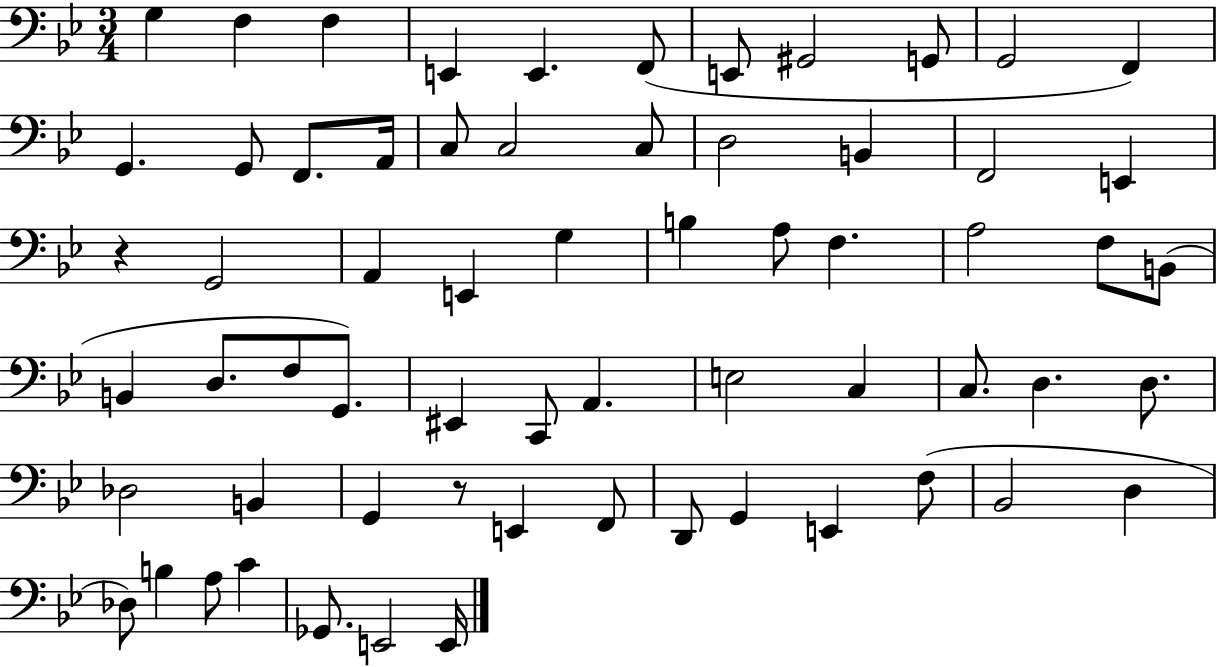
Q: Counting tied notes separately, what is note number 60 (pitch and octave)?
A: Gb2